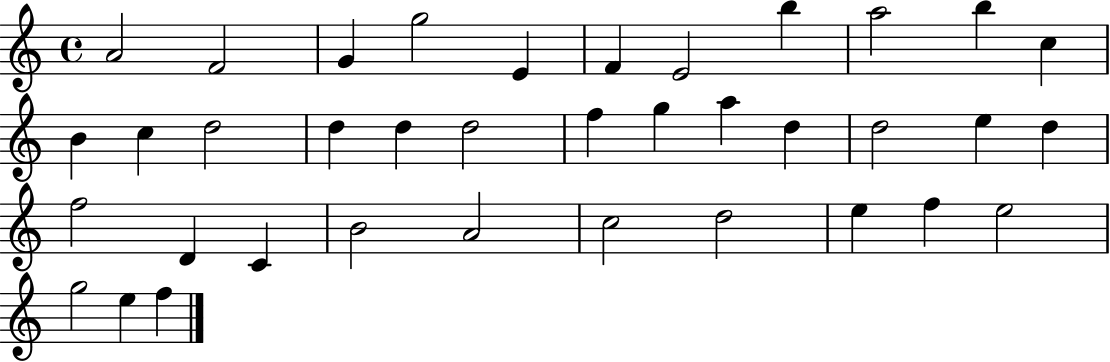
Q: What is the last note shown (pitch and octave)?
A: F5